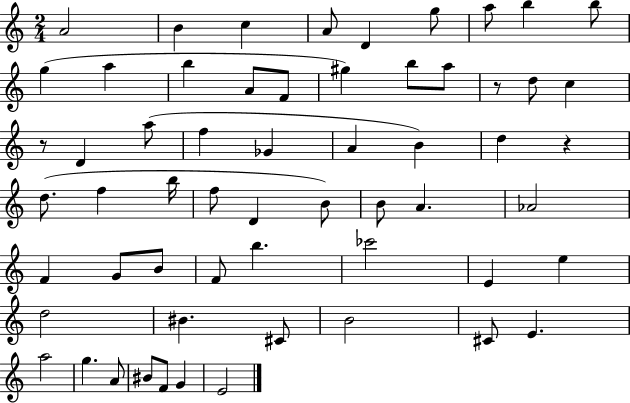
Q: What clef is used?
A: treble